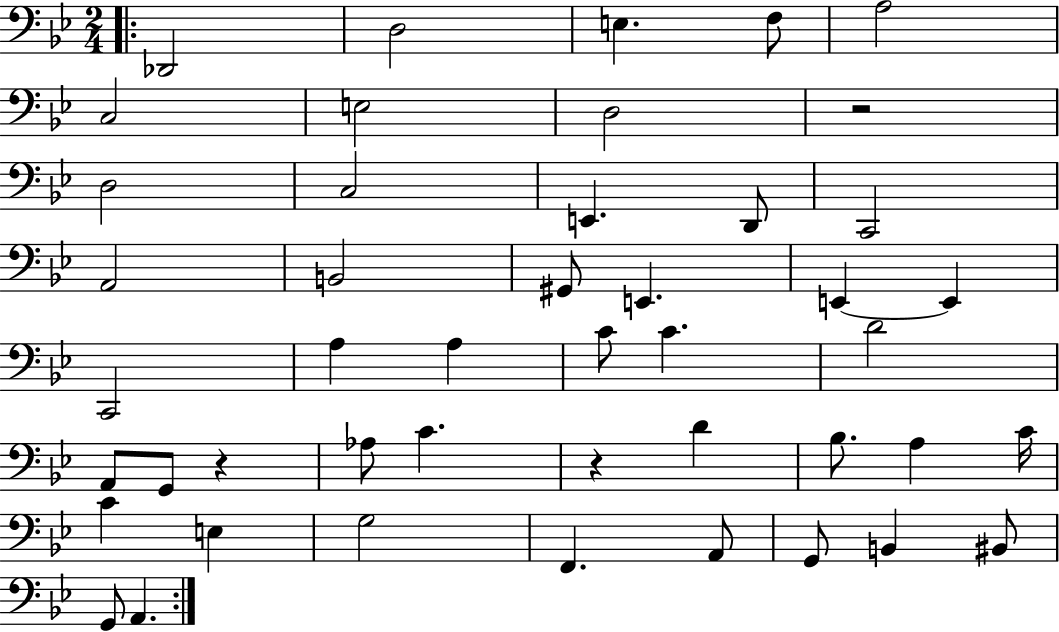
{
  \clef bass
  \numericTimeSignature
  \time 2/4
  \key bes \major
  \repeat volta 2 { \bar ".|:" des,2 | d2 | e4. f8 | a2 | \break c2 | e2 | d2 | r2 | \break d2 | c2 | e,4. d,8 | c,2 | \break a,2 | b,2 | gis,8 e,4. | e,4~ e,4 | \break c,2 | a4 a4 | c'8 c'4. | d'2 | \break a,8 g,8 r4 | aes8 c'4. | r4 d'4 | bes8. a4 c'16 | \break c'4 e4 | g2 | f,4. a,8 | g,8 b,4 bis,8 | \break g,8 a,4. | }
}